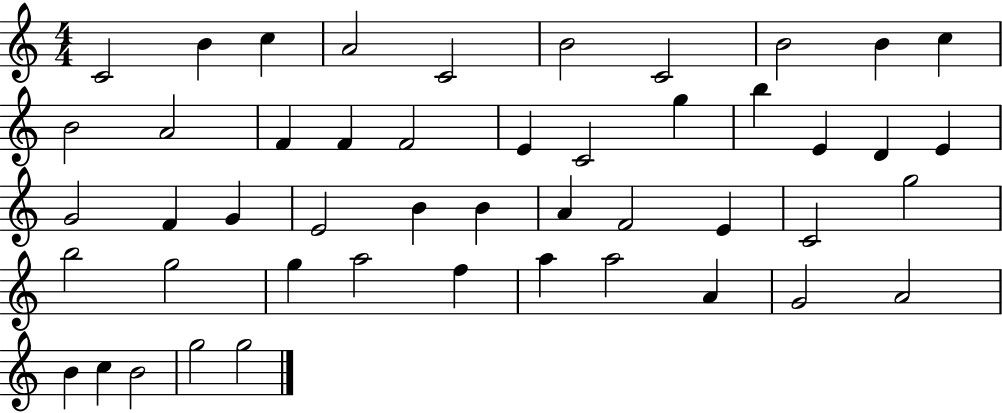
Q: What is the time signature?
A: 4/4